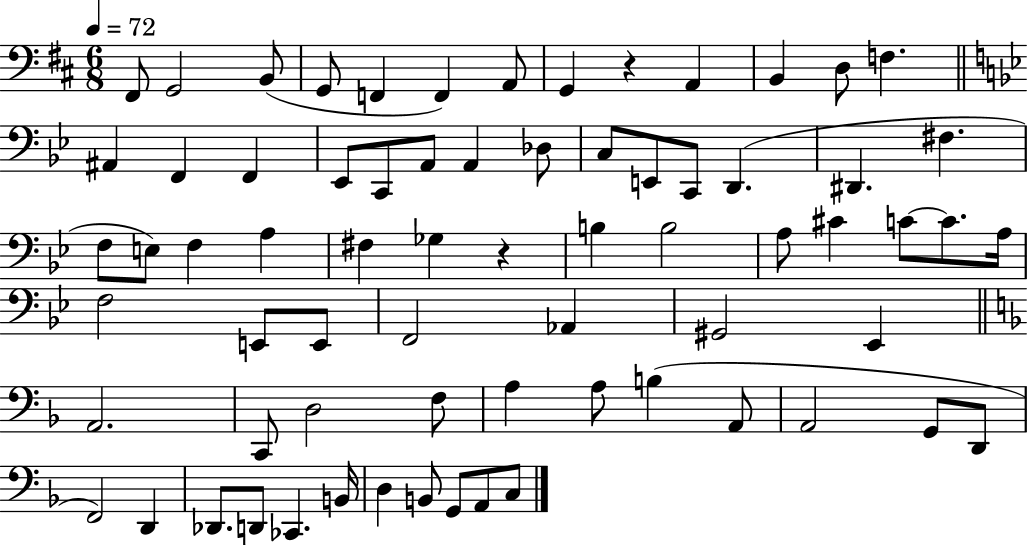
F#2/e G2/h B2/e G2/e F2/q F2/q A2/e G2/q R/q A2/q B2/q D3/e F3/q. A#2/q F2/q F2/q Eb2/e C2/e A2/e A2/q Db3/e C3/e E2/e C2/e D2/q. D#2/q. F#3/q. F3/e E3/e F3/q A3/q F#3/q Gb3/q R/q B3/q B3/h A3/e C#4/q C4/e C4/e. A3/s F3/h E2/e E2/e F2/h Ab2/q G#2/h Eb2/q A2/h. C2/e D3/h F3/e A3/q A3/e B3/q A2/e A2/h G2/e D2/e F2/h D2/q Db2/e. D2/e Cb2/q. B2/s D3/q B2/e G2/e A2/e C3/e